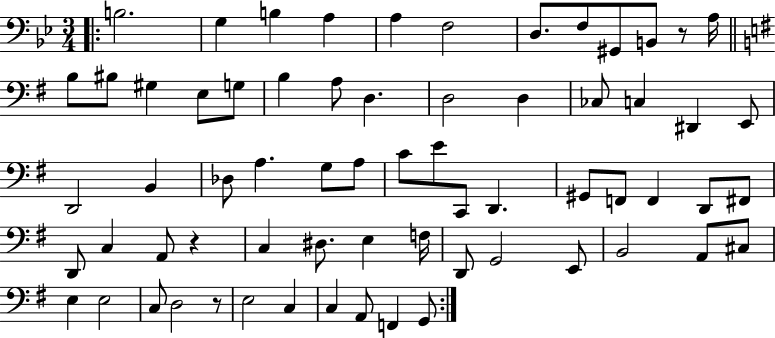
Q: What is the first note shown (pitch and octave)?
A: B3